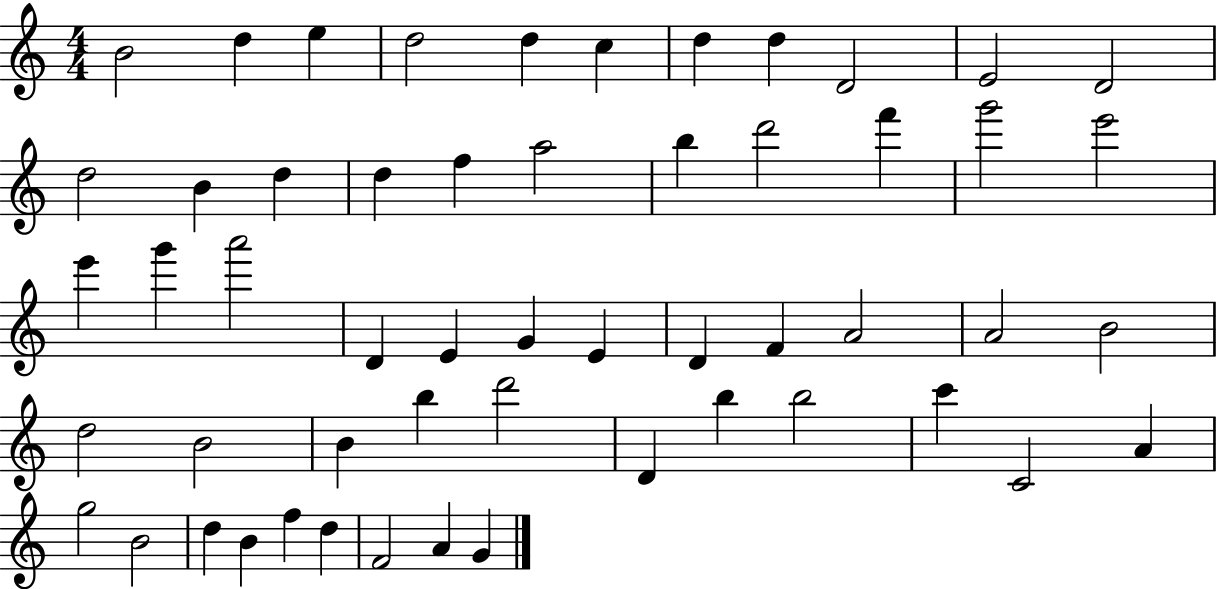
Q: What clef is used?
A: treble